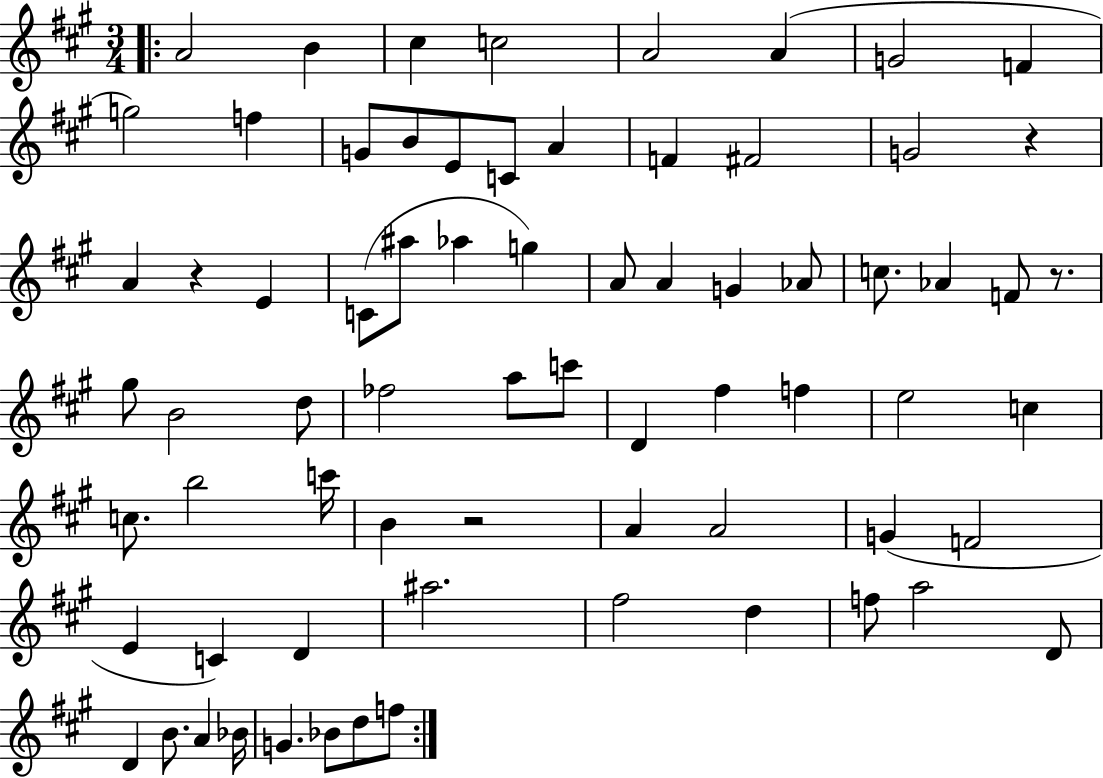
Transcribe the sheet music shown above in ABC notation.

X:1
T:
M:3/4
L:1/8
K:A
|: A4 B2 | c2 =c4 | A4 (A2 | =G4 =F2 |
=g4) =f2 | =G B E =C A2 | =F2 ^F4 | =G4 z2 |
A2 z2 E2 | (=C ^a _a2 =g2) | A A2 =G2 _A | =c3/2 _A2 =F z3/2 |
g B4 d | _f4 a =c' | D2 f2 =f2 | e4 =c2 |
=c3/2 b4 =c'/2 | B2 z4 | A2 A4 | (=G2 =F4 |
E2 =C2) D2 | ^a6 | f4 d2 | =f a4 D |
D2 B3/2 A2 _B/2 | =G3 _B d =f :|